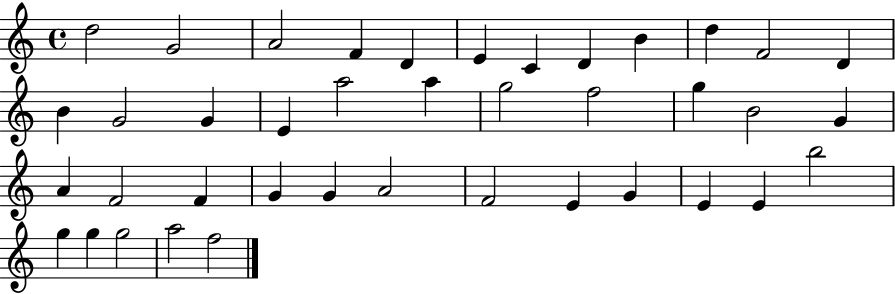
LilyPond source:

{
  \clef treble
  \time 4/4
  \defaultTimeSignature
  \key c \major
  d''2 g'2 | a'2 f'4 d'4 | e'4 c'4 d'4 b'4 | d''4 f'2 d'4 | \break b'4 g'2 g'4 | e'4 a''2 a''4 | g''2 f''2 | g''4 b'2 g'4 | \break a'4 f'2 f'4 | g'4 g'4 a'2 | f'2 e'4 g'4 | e'4 e'4 b''2 | \break g''4 g''4 g''2 | a''2 f''2 | \bar "|."
}